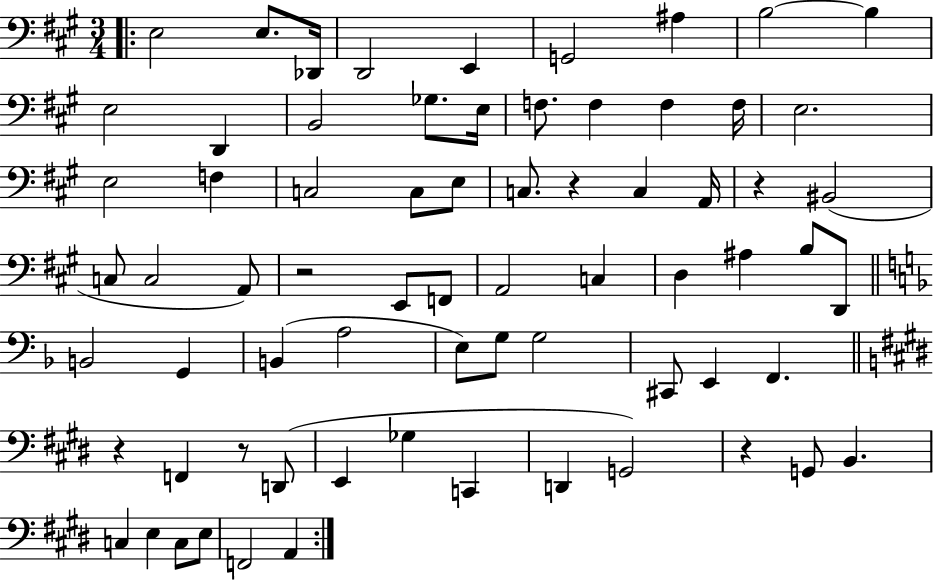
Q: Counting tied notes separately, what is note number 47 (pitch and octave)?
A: C#2